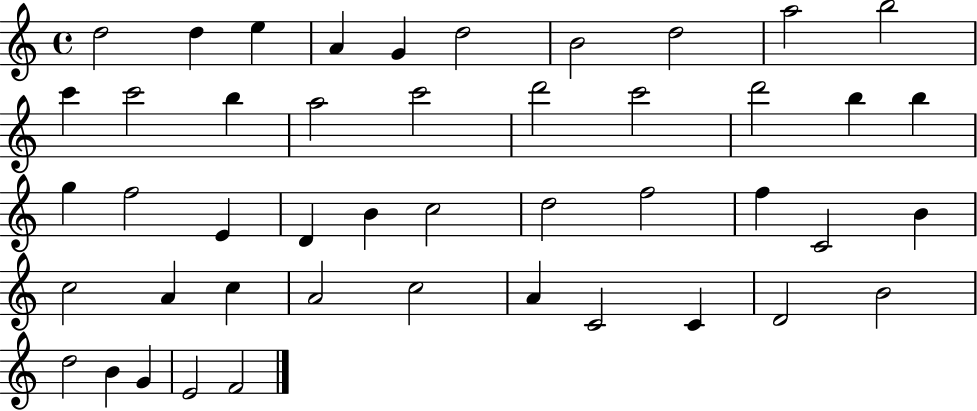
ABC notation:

X:1
T:
M:C
L:1/8
K:C
d4 d2 e2 | A2 G2 d4 | B4 d4 | a4 b4 |
c'2 c'4 b2 | a4 c'4 | d'4 c'4 | d'4 b2 b2 |
g2 f4 E2 | D2 B2 c4 | d4 f4 | f2 C4 B2 |
c4 A2 c2 | A4 c4 | A2 C4 C2 | D4 B4 |
d4 B2 G2 | E4 F4 |]